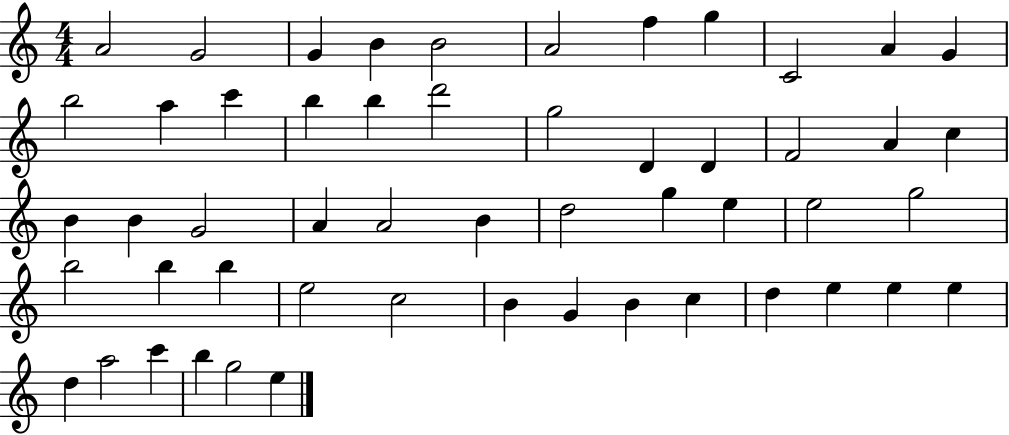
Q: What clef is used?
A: treble